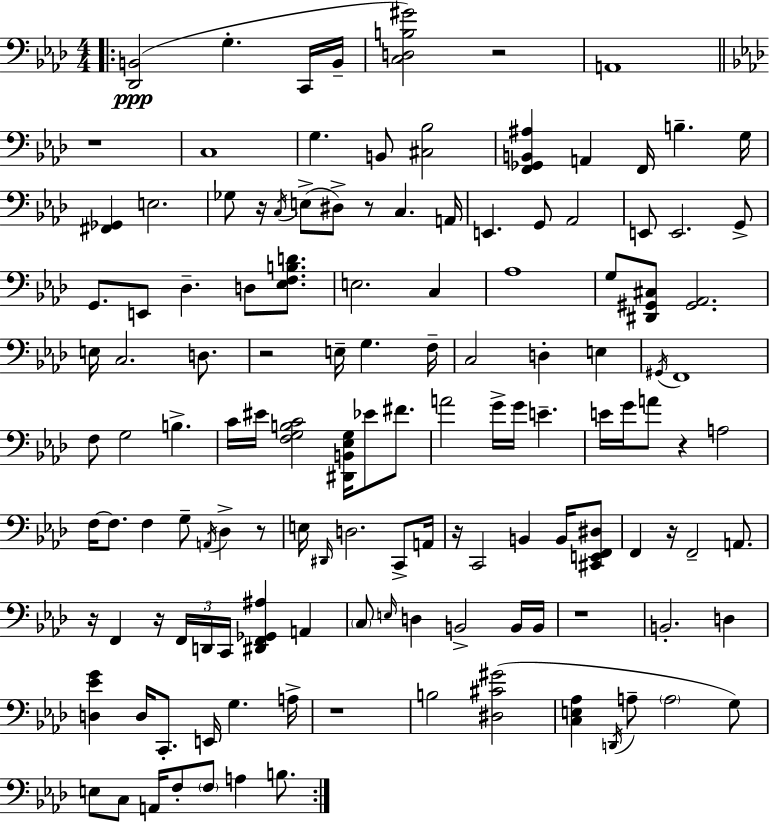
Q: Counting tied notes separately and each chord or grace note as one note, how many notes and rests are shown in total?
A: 133